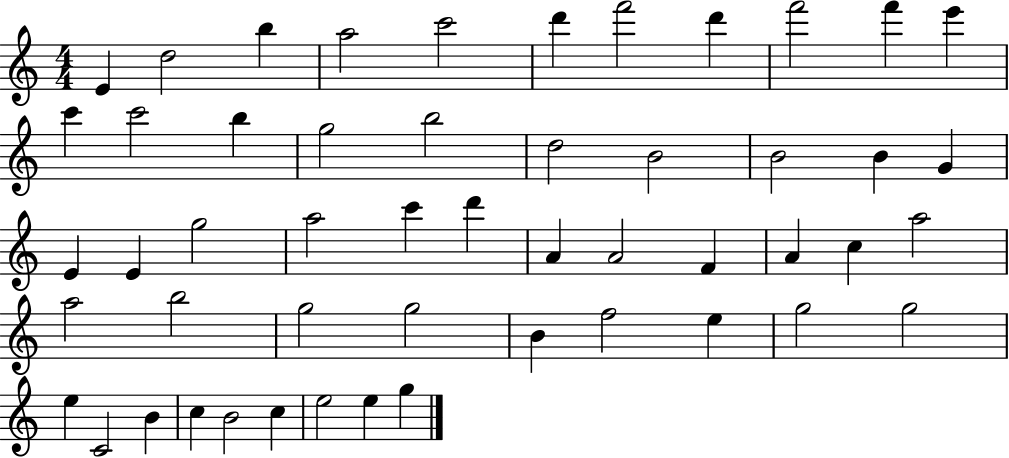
X:1
T:
M:4/4
L:1/8
K:C
E2 d4 b2 | a4 c'4 | d'2 f'4 d'2 | f'4 f'2 e'2 |
c'2 c'4 b2 | g4 b4 | d4 B4 | B4 B2 G2 |
E2 E2 g4 | a4 c'2 d'2 | A2 A4 F2 | A2 c2 a4 |
a4 b4 | g4 g4 | B2 f4 e2 | g4 g4 |
e2 C4 B2 | c2 B4 c2 | e4 e2 g2 |]